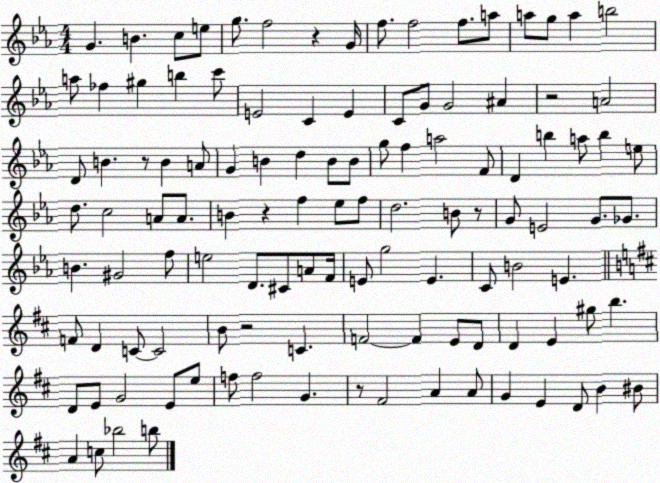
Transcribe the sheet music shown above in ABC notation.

X:1
T:
M:4/4
L:1/8
K:Eb
G3 =B3 c =e | g3/2 f4 z2 G/2 | f3/2 f4 f3/2 =a | =a g =a2 =b4 |
=a _f2 ^g2 =b2 c' | =E4 C2 =E2 | C G G4 ^A2 | z4 =A4 |
D =B3 z =B2 =A | G2 =B2 d2 =B =B | g f2 =a4 F | D2 =b2 =a =b2 =e |
d3/2 c4 =A =A3/2 | =B2 z2 f2 e f | d6 =B z | G =E4 G3/2 _G3/2 |
=B3 ^G4 f | =e4 D3/2 ^C =A F/2 | =E g4 =E3 | C =B4 =E3 ||
K:D
=F D2 =C- =C4 | B z4 =C3 | =F4- =F2 E D | D2 E2 ^g b3 |
D E G4 E e | =f =f4 G3 | z F4 A2 A | G2 E2 D B2 ^B |
A2 =c _b4 =b |]